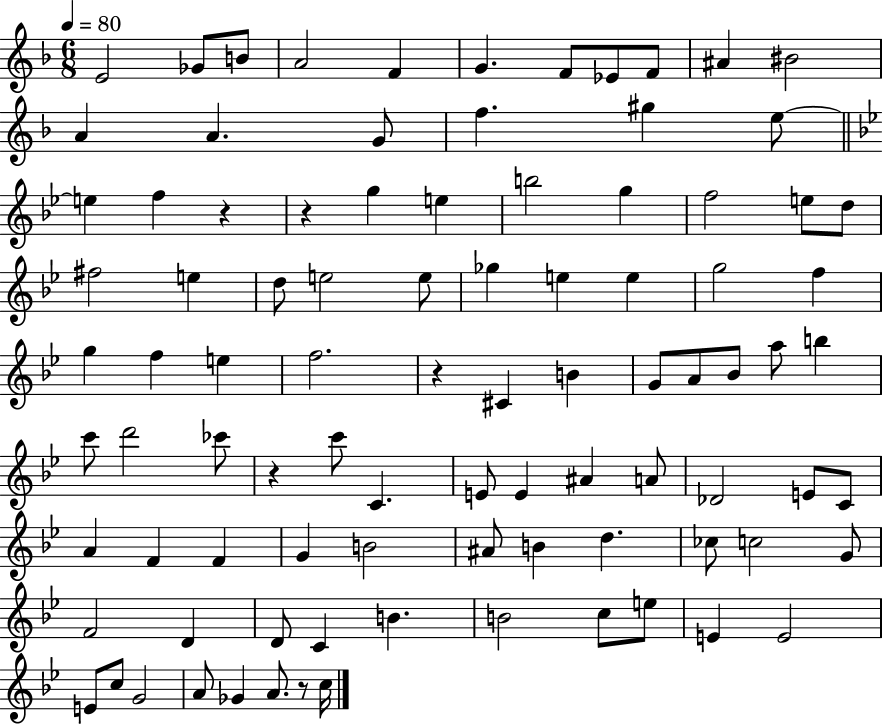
E4/h Gb4/e B4/e A4/h F4/q G4/q. F4/e Eb4/e F4/e A#4/q B#4/h A4/q A4/q. G4/e F5/q. G#5/q E5/e E5/q F5/q R/q R/q G5/q E5/q B5/h G5/q F5/h E5/e D5/e F#5/h E5/q D5/e E5/h E5/e Gb5/q E5/q E5/q G5/h F5/q G5/q F5/q E5/q F5/h. R/q C#4/q B4/q G4/e A4/e Bb4/e A5/e B5/q C6/e D6/h Cb6/e R/q C6/e C4/q. E4/e E4/q A#4/q A4/e Db4/h E4/e C4/e A4/q F4/q F4/q G4/q B4/h A#4/e B4/q D5/q. Cb5/e C5/h G4/e F4/h D4/q D4/e C4/q B4/q. B4/h C5/e E5/e E4/q E4/h E4/e C5/e G4/h A4/e Gb4/q A4/e. R/e C5/s